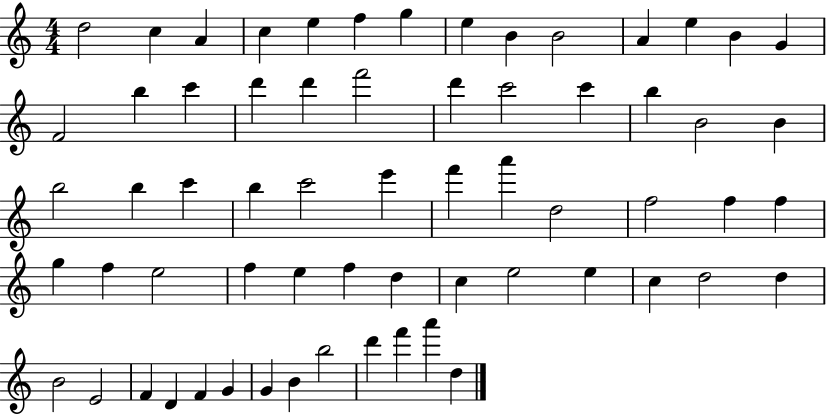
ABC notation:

X:1
T:
M:4/4
L:1/8
K:C
d4 c2 A2 | c2 e2 f2 g2 | e2 B2 B4 | A2 e2 B2 G2 |
F4 b2 c'2 | d'2 d'2 f'4 | d'2 c'4 c'2 | b2 B4 B2 |
b4 b2 c'2 | b2 c'4 e'2 | f'2 a'2 d4 | f4 f2 f2 |
g2 f2 e4 | f2 e2 f2 d2 | c2 e4 e2 | c2 d4 d2 |
B4 E4 | F2 D2 F2 G2 | G2 B2 b4 | d'2 f'2 a'2 d2 |]